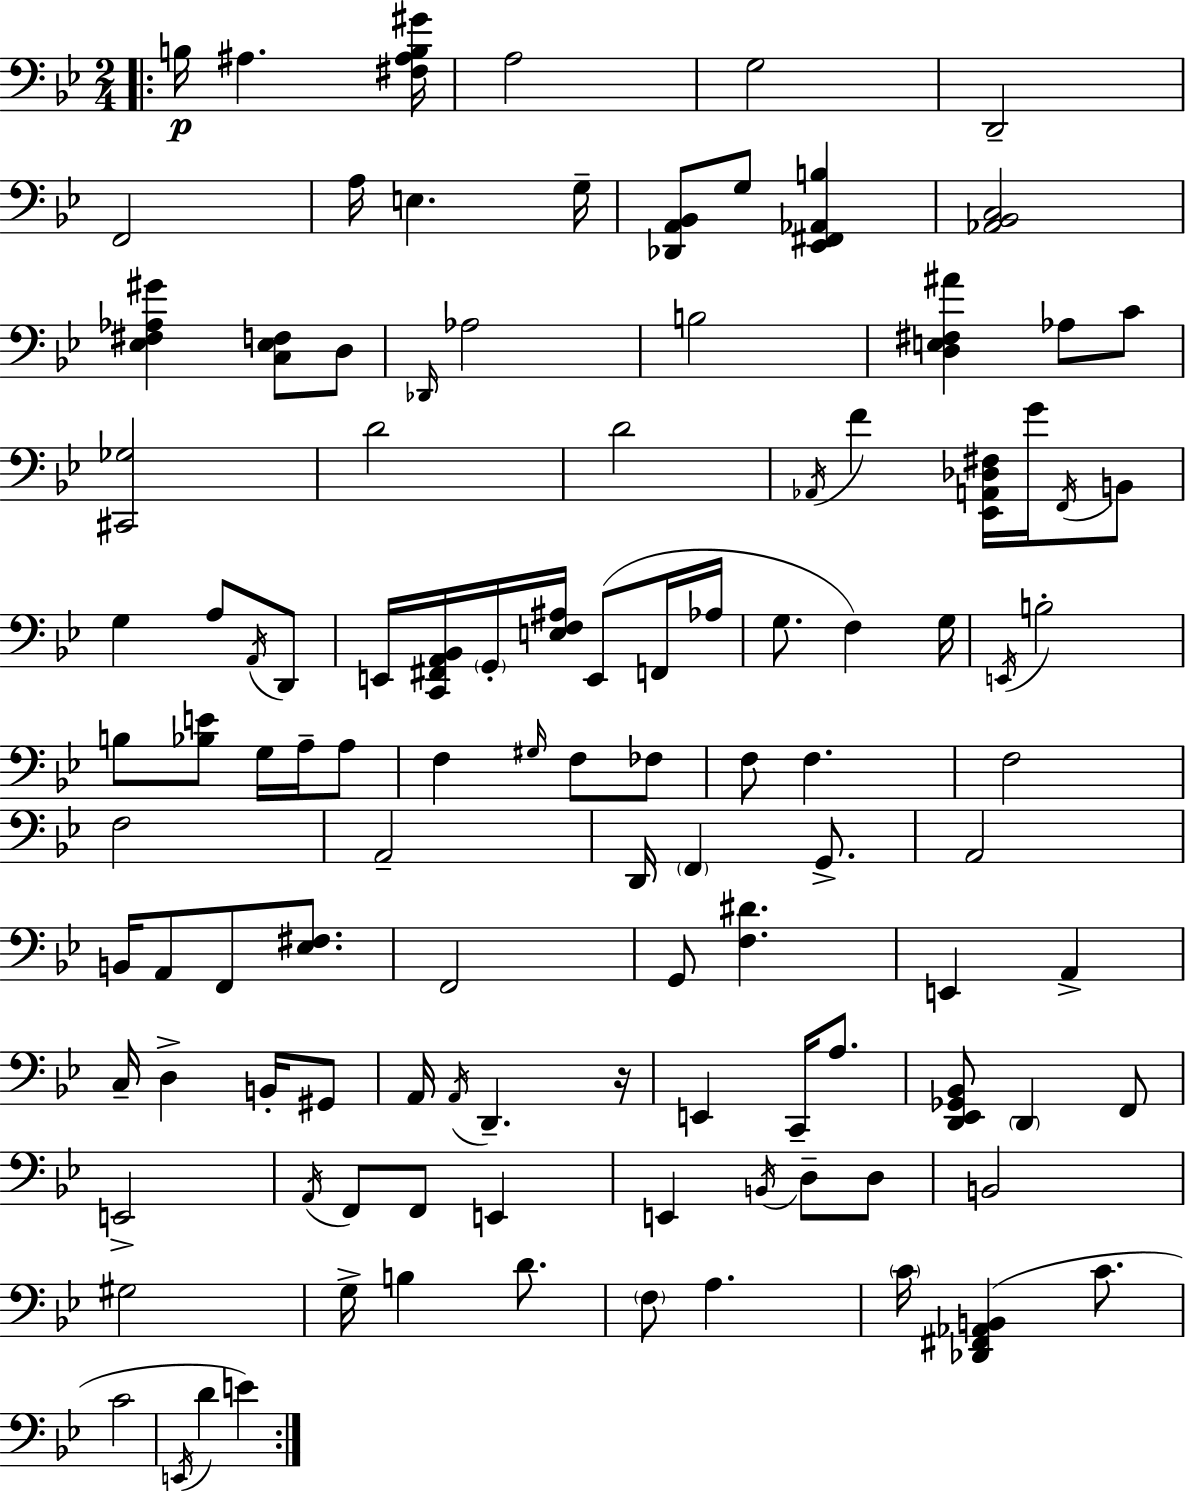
B3/s A#3/q. [F#3,A#3,B3,G#4]/s A3/h G3/h D2/h F2/h A3/s E3/q. G3/s [Db2,A2,Bb2]/e G3/e [Eb2,F#2,Ab2,B3]/q [Ab2,Bb2,C3]/h [Eb3,F#3,Ab3,G#4]/q [C3,Eb3,F3]/e D3/e {Db2/s} Ab3/h B3/h [D3,E3,F#3,A#4]/q Ab3/e C4/e [C#2,Gb3]/h D4/h D4/h {Ab2/s} F4/q [Eb2,A2,Db3,F#3]/s G4/s {F2/s} B2/e G3/q A3/e {A2/s} D2/e E2/s [C2,F#2,A2,Bb2]/s G2/s [E3,F3,A#3]/s E2/e F2/s Ab3/s G3/e. F3/q G3/s {E2/s} B3/h B3/e [Bb3,E4]/e G3/s A3/s A3/e F3/q {G#3/s} F3/e Fb3/e F3/e F3/q. F3/h F3/h A2/h D2/s F2/q G2/e. A2/h B2/s A2/e F2/e [Eb3,F#3]/e. F2/h G2/e [F3,D#4]/q. E2/q A2/q C3/s D3/q B2/s G#2/e A2/s {A2/s} D2/q. R/s E2/q C2/s A3/e. [D2,Eb2,Gb2,Bb2]/e D2/q F2/e E2/h {A2/s} F2/e F2/e E2/q E2/q {B2/s} D3/e D3/e B2/h G#3/h G3/s B3/q D4/e. F3/e A3/q. C4/s [Db2,F#2,Ab2,B2]/q C4/e. C4/h {E2/s} D4/q E4/q